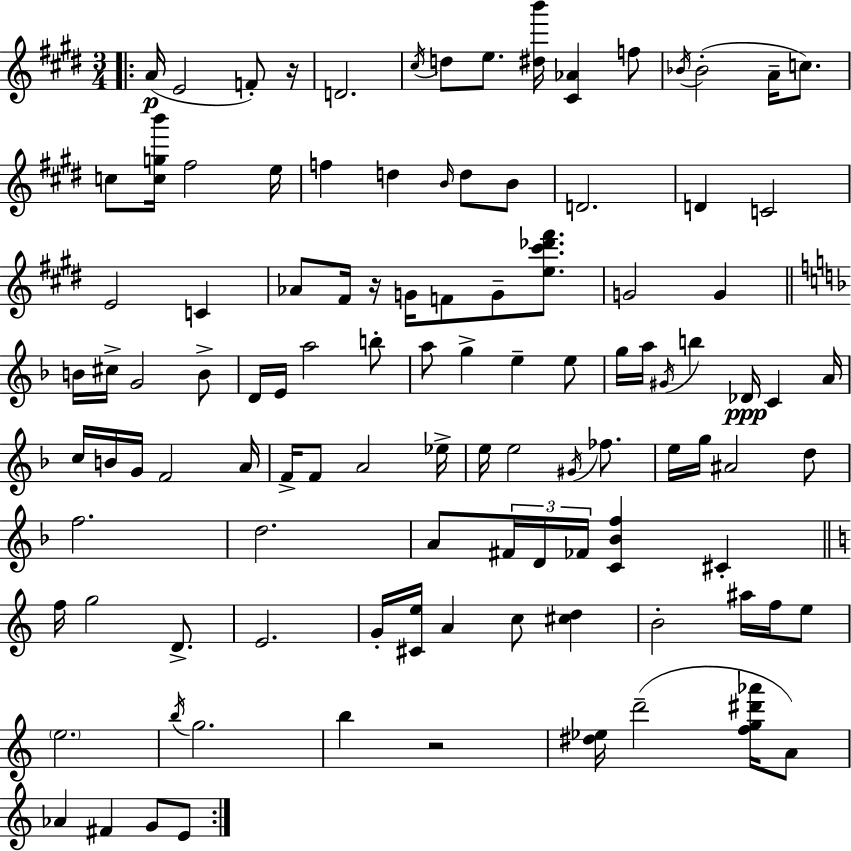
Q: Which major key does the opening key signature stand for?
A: E major